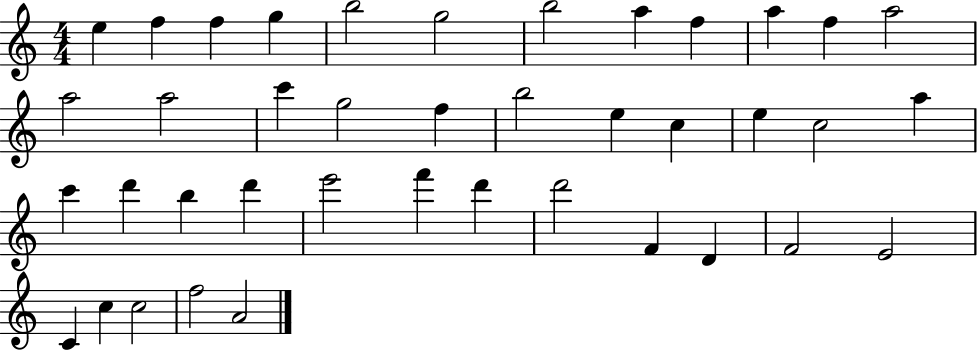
X:1
T:
M:4/4
L:1/8
K:C
e2 f2 f2 g2 | b4 g4 | b4 a2 f2 | a2 f2 a4 |
a4 a4 | c'2 g4 f2 | b4 e2 c2 | e2 c4 a2 |
c'2 d'2 b2 d'2 | e'4 f'2 d'2 | d'4 F2 D2 | F4 E4 |
C2 c2 c4 | f4 A4 |]